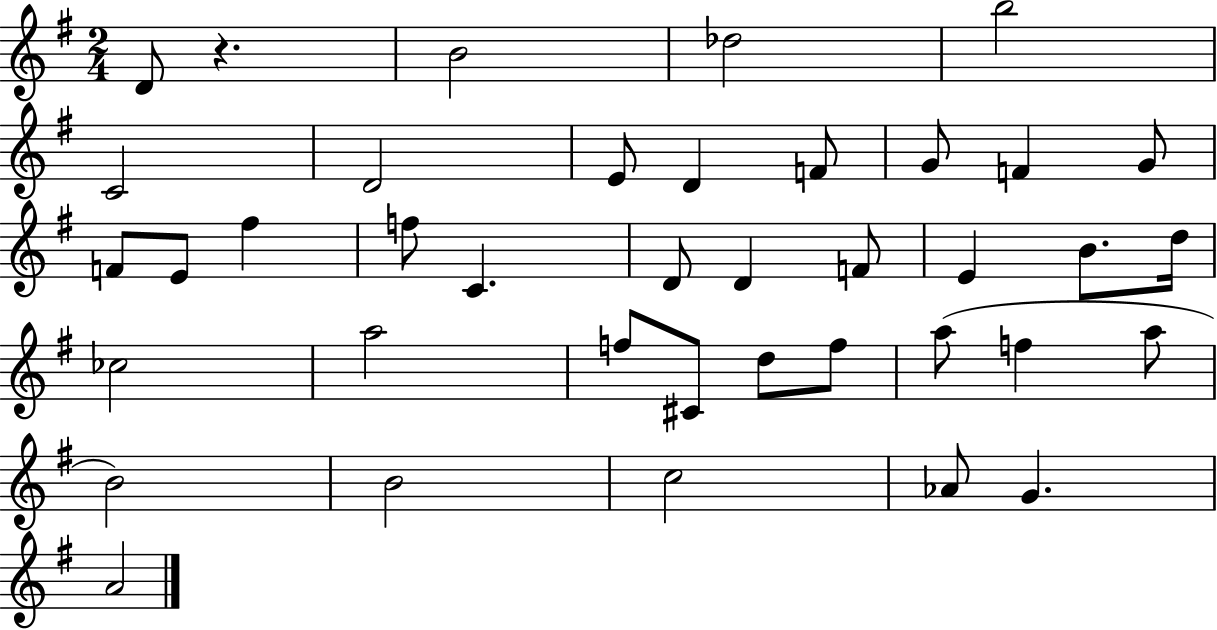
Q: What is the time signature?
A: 2/4